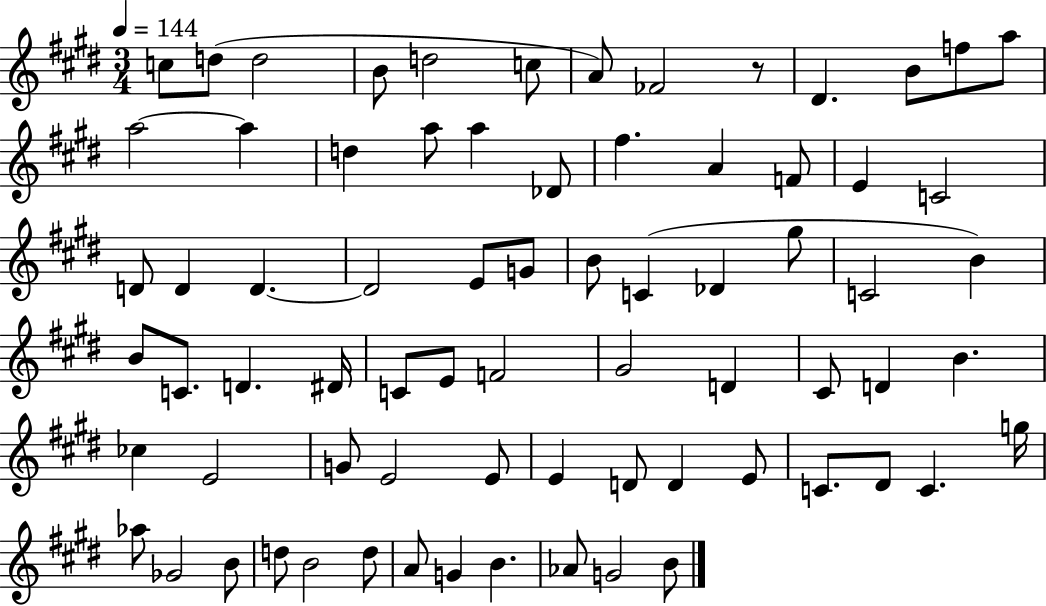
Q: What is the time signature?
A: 3/4